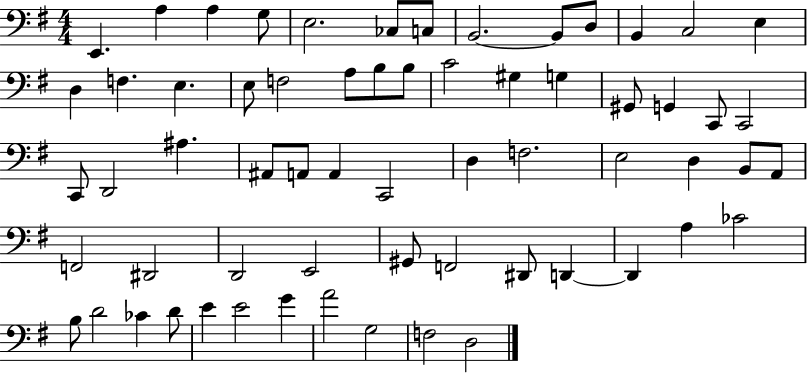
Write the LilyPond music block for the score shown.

{
  \clef bass
  \numericTimeSignature
  \time 4/4
  \key g \major
  e,4. a4 a4 g8 | e2. ces8 c8 | b,2.~ b,8 d8 | b,4 c2 e4 | \break d4 f4. e4. | e8 f2 a8 b8 b8 | c'2 gis4 g4 | gis,8 g,4 c,8 c,2 | \break c,8 d,2 ais4. | ais,8 a,8 a,4 c,2 | d4 f2. | e2 d4 b,8 a,8 | \break f,2 dis,2 | d,2 e,2 | gis,8 f,2 dis,8 d,4~ | d,4 a4 ces'2 | \break b8 d'2 ces'4 d'8 | e'4 e'2 g'4 | a'2 g2 | f2 d2 | \break \bar "|."
}